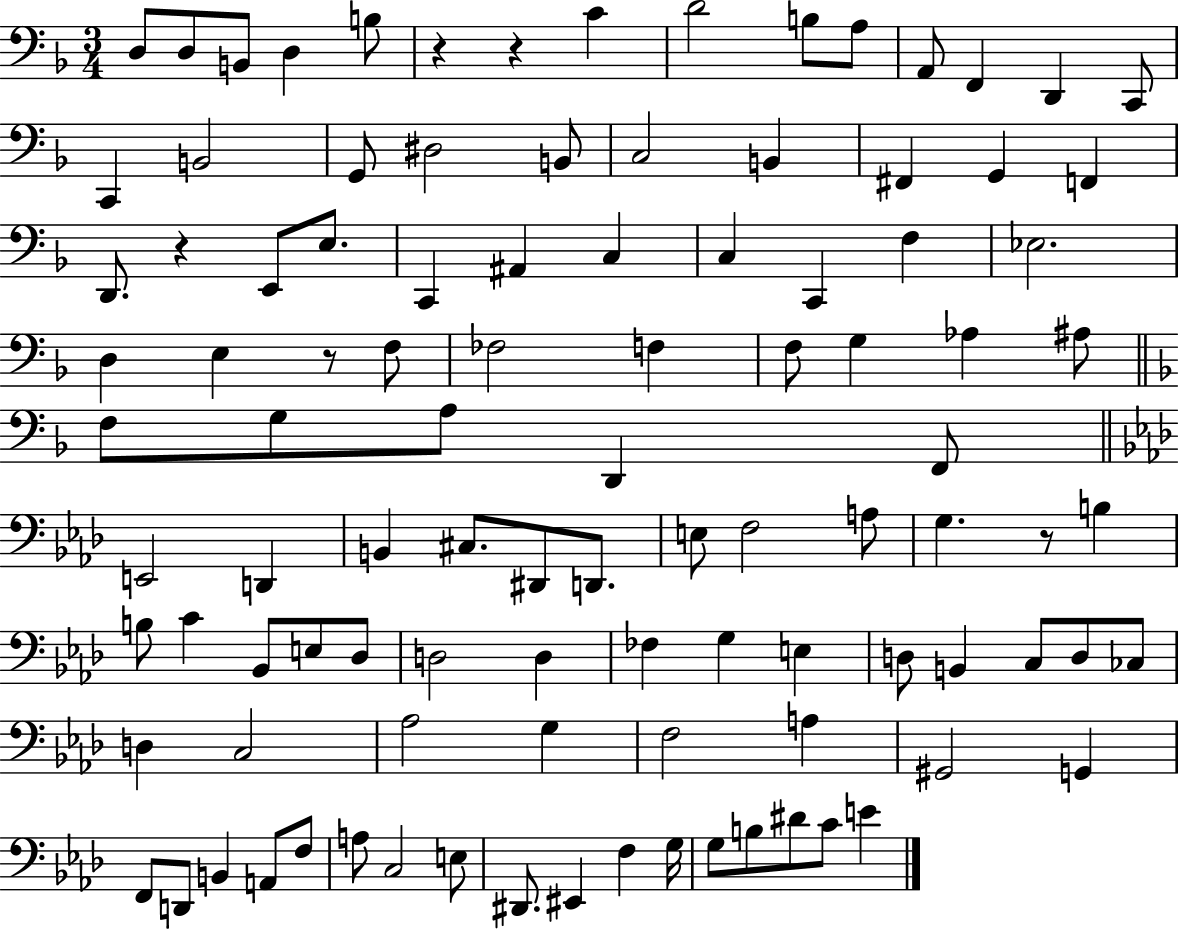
X:1
T:
M:3/4
L:1/8
K:F clef=bass
D, D, =B,, D,2 =B, | z2 z2 C2 | D4 =B, A, | A,, F,,2 D,,2 C,, |
C,,2 =B,,4 | G,, ^D,4 =B,, | C,4 =B,,2 | ^F,,2 G,,2 =F,,2 |
D,,3/2 z2 E,, E,3/2 | C,,2 ^A,,2 C,2 | C,2 C,,2 F,2 | _E,6 |
D,2 E,2 z F, | _F,4 =F,2 | F, G,2 _A,2 ^A, ||
K:F clef=bass
F, G, A, D,,2 F,, ||
K:Ab clef=bass
=E,,4 =D,,2 | =B,,2 ^C,3/2 ^D,, =D,,3/2 | =E, F,4 =A, | G,3 z =B,2 |
=B, C2 _B,, =E, D, | =D,4 =D,2 | _F,2 G,2 =E,2 | =D, =B,,2 C, =D, _C, |
=D,2 C,4 | A,4 G,2 | F,4 =A,2 | ^G,,4 =G,,2 |
F,, =D,, =B,,2 =A,, F, | =A, C,4 =E, | ^D,,3/2 ^E,,2 F,2 G,/2 | G, =B, ^D C =E2 |]